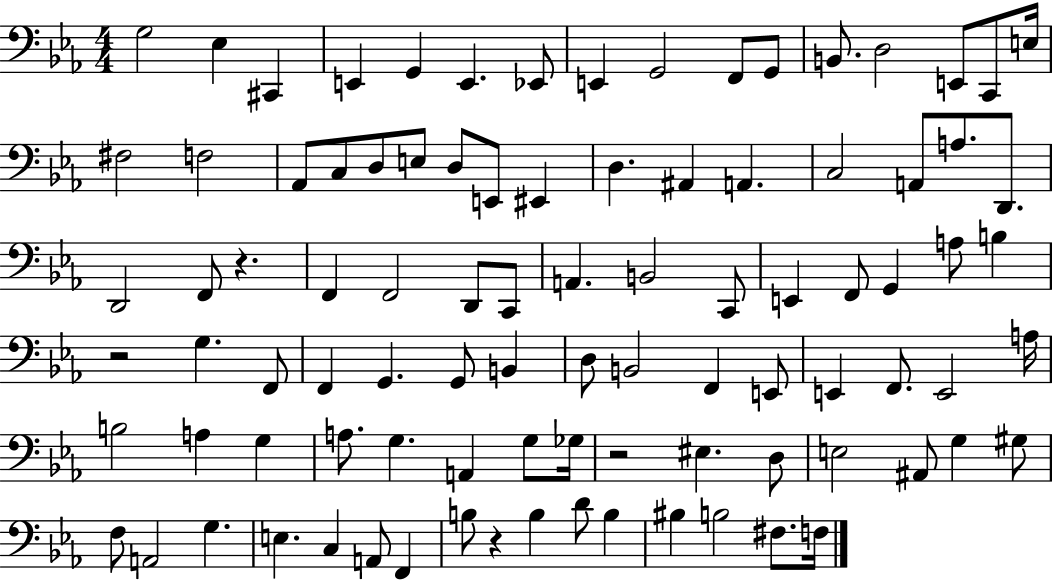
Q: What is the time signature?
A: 4/4